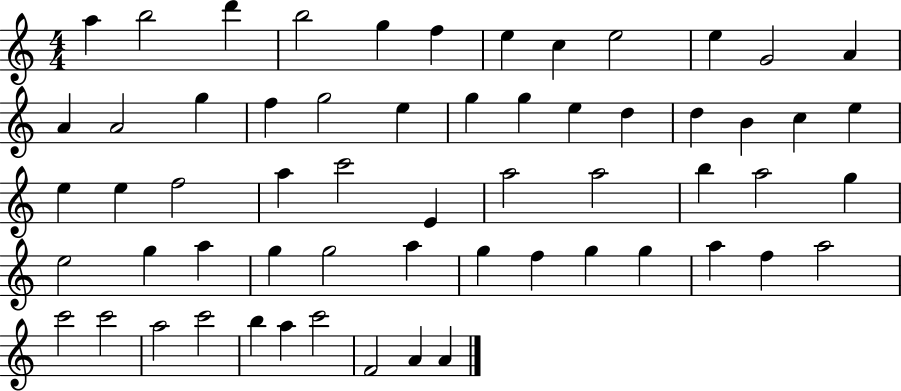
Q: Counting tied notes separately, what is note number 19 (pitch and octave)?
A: G5